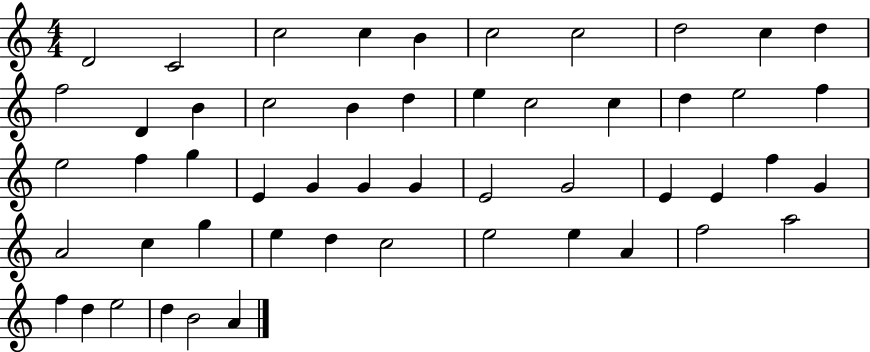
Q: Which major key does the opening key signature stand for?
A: C major